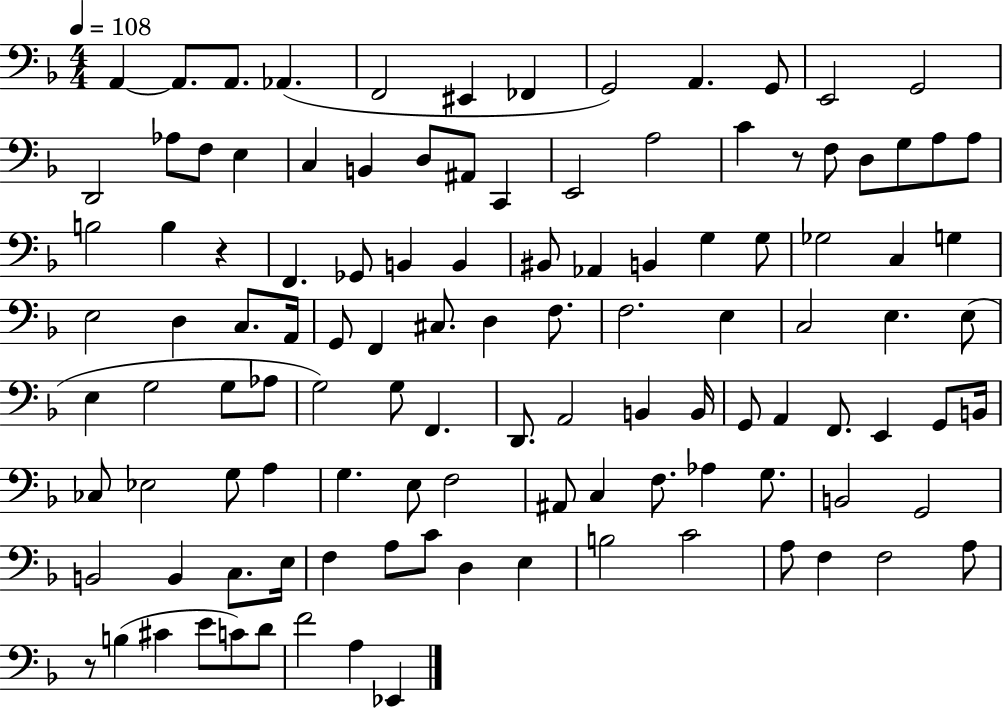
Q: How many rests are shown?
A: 3